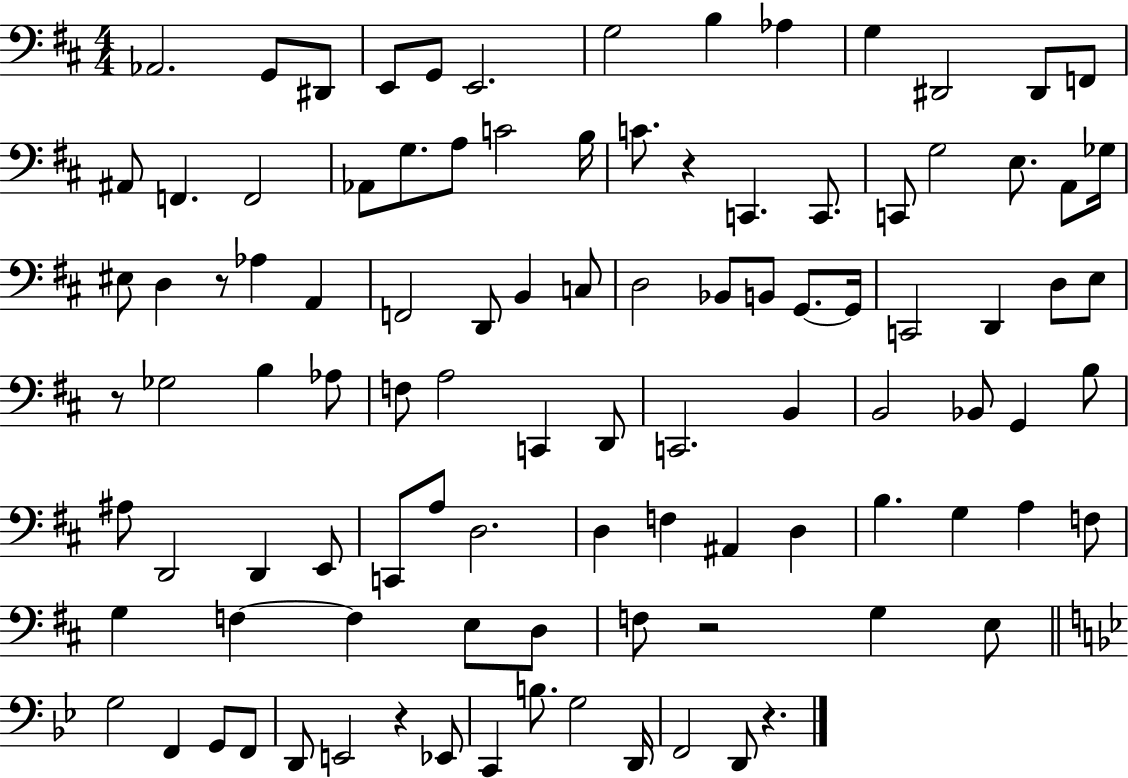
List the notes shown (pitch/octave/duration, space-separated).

Ab2/h. G2/e D#2/e E2/e G2/e E2/h. G3/h B3/q Ab3/q G3/q D#2/h D#2/e F2/e A#2/e F2/q. F2/h Ab2/e G3/e. A3/e C4/h B3/s C4/e. R/q C2/q. C2/e. C2/e G3/h E3/e. A2/e Gb3/s E#3/e D3/q R/e Ab3/q A2/q F2/h D2/e B2/q C3/e D3/h Bb2/e B2/e G2/e. G2/s C2/h D2/q D3/e E3/e R/e Gb3/h B3/q Ab3/e F3/e A3/h C2/q D2/e C2/h. B2/q B2/h Bb2/e G2/q B3/e A#3/e D2/h D2/q E2/e C2/e A3/e D3/h. D3/q F3/q A#2/q D3/q B3/q. G3/q A3/q F3/e G3/q F3/q F3/q E3/e D3/e F3/e R/h G3/q E3/e G3/h F2/q G2/e F2/e D2/e E2/h R/q Eb2/e C2/q B3/e. G3/h D2/s F2/h D2/e R/q.